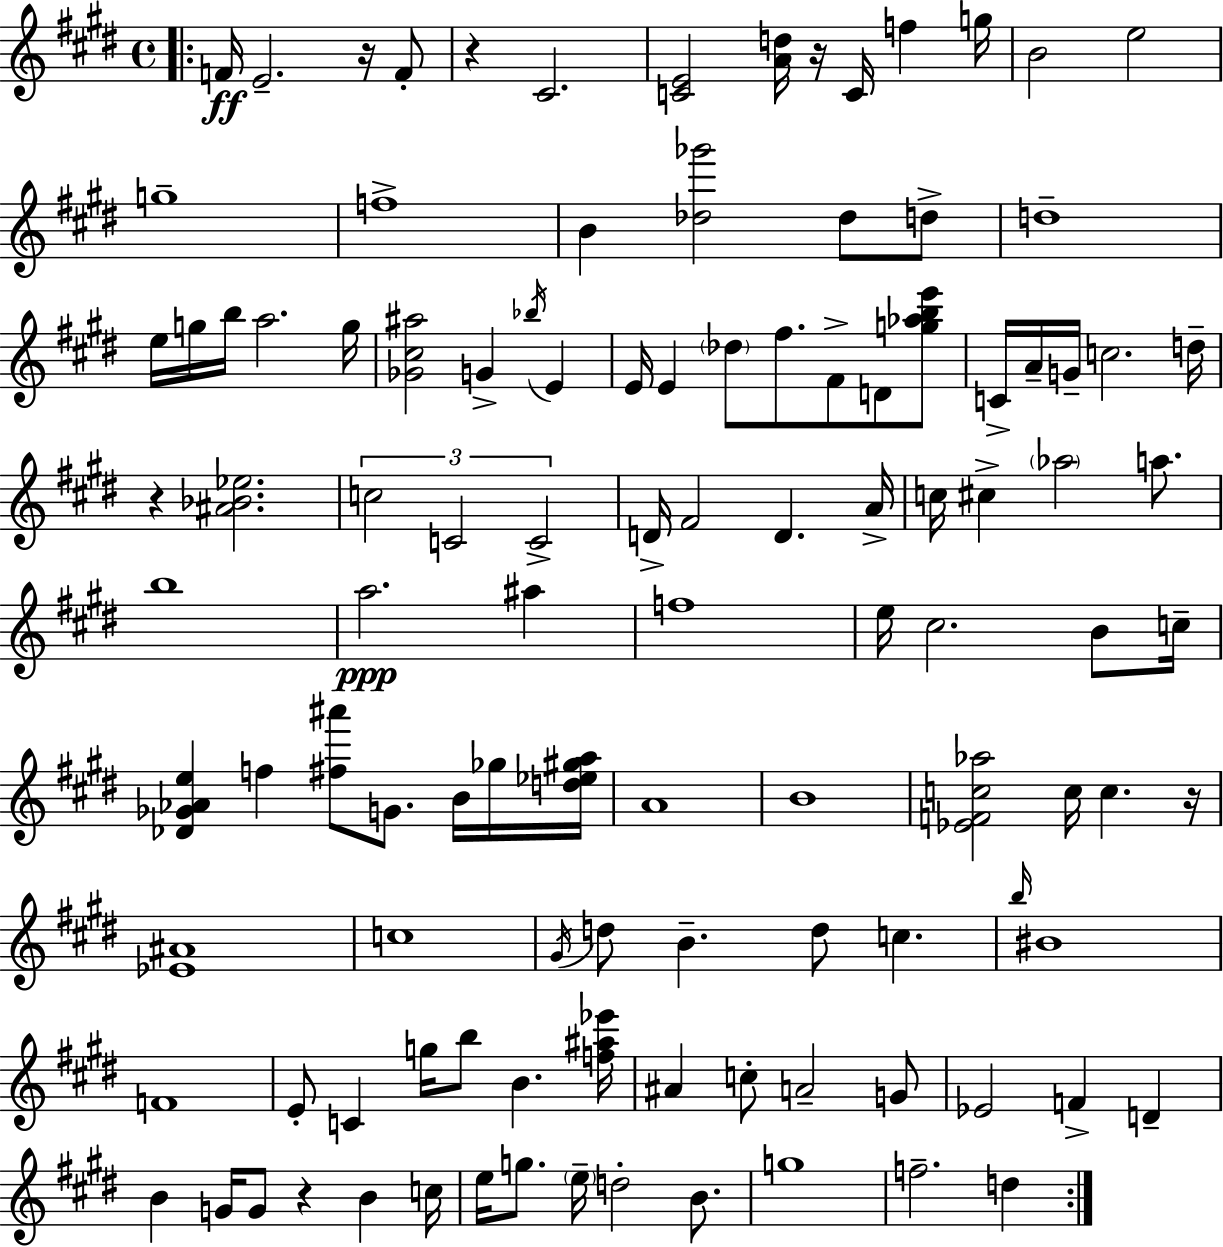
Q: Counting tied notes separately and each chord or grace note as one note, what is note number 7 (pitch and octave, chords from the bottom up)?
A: C4